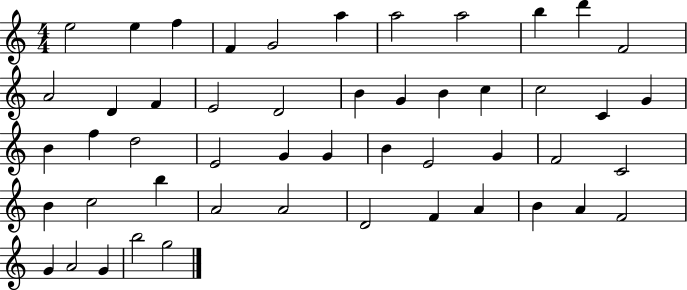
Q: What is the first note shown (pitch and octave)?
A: E5